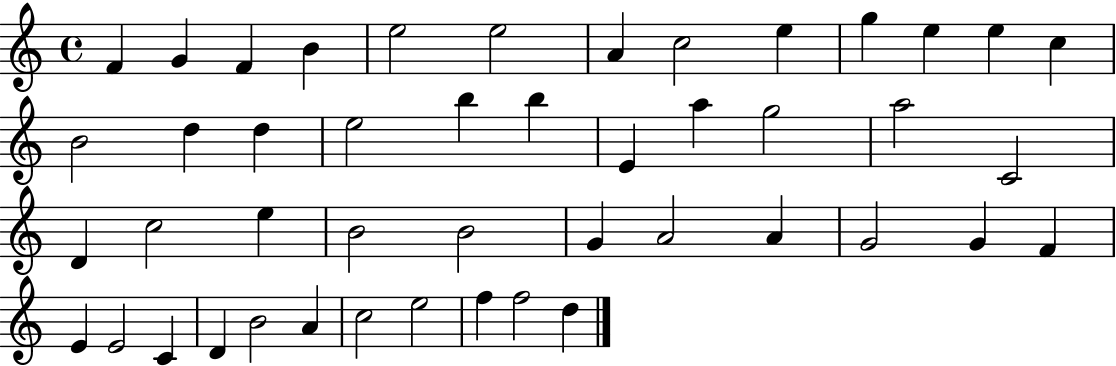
{
  \clef treble
  \time 4/4
  \defaultTimeSignature
  \key c \major
  f'4 g'4 f'4 b'4 | e''2 e''2 | a'4 c''2 e''4 | g''4 e''4 e''4 c''4 | \break b'2 d''4 d''4 | e''2 b''4 b''4 | e'4 a''4 g''2 | a''2 c'2 | \break d'4 c''2 e''4 | b'2 b'2 | g'4 a'2 a'4 | g'2 g'4 f'4 | \break e'4 e'2 c'4 | d'4 b'2 a'4 | c''2 e''2 | f''4 f''2 d''4 | \break \bar "|."
}